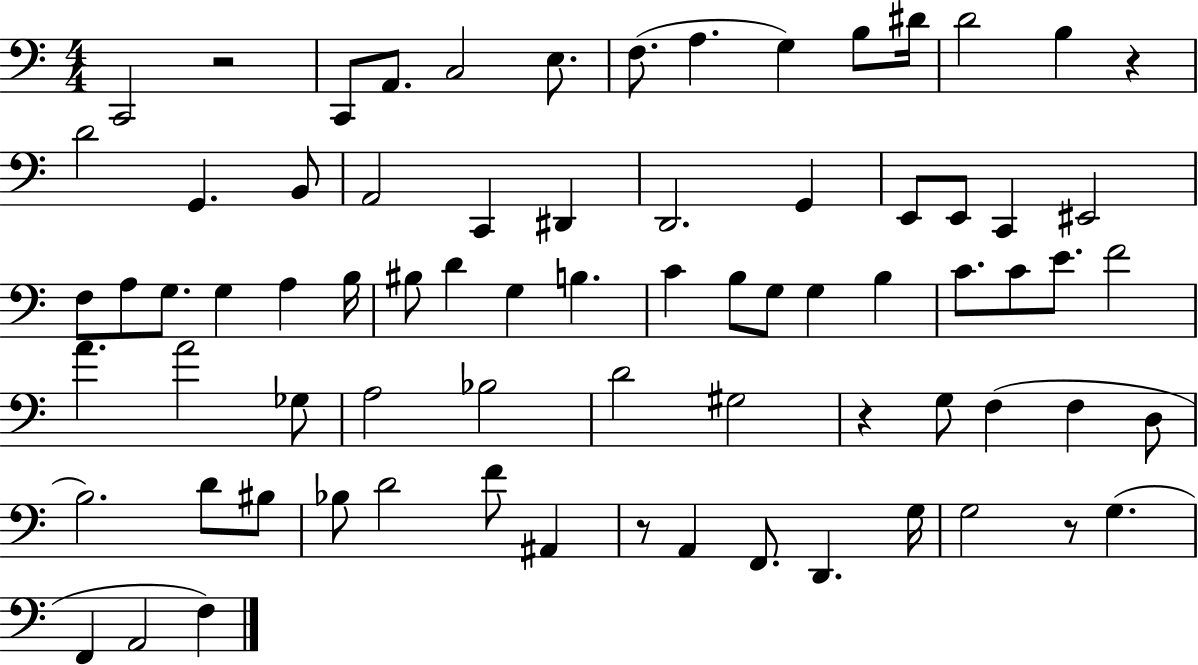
C2/h R/h C2/e A2/e. C3/h E3/e. F3/e. A3/q. G3/q B3/e D#4/s D4/h B3/q R/q D4/h G2/q. B2/e A2/h C2/q D#2/q D2/h. G2/q E2/e E2/e C2/q E#2/h F3/e A3/e G3/e. G3/q A3/q B3/s B#3/e D4/q G3/q B3/q. C4/q B3/e G3/e G3/q B3/q C4/e. C4/e E4/e. F4/h A4/q. A4/h Gb3/e A3/h Bb3/h D4/h G#3/h R/q G3/e F3/q F3/q D3/e B3/h. D4/e B#3/e Bb3/e D4/h F4/e A#2/q R/e A2/q F2/e. D2/q. G3/s G3/h R/e G3/q. F2/q A2/h F3/q